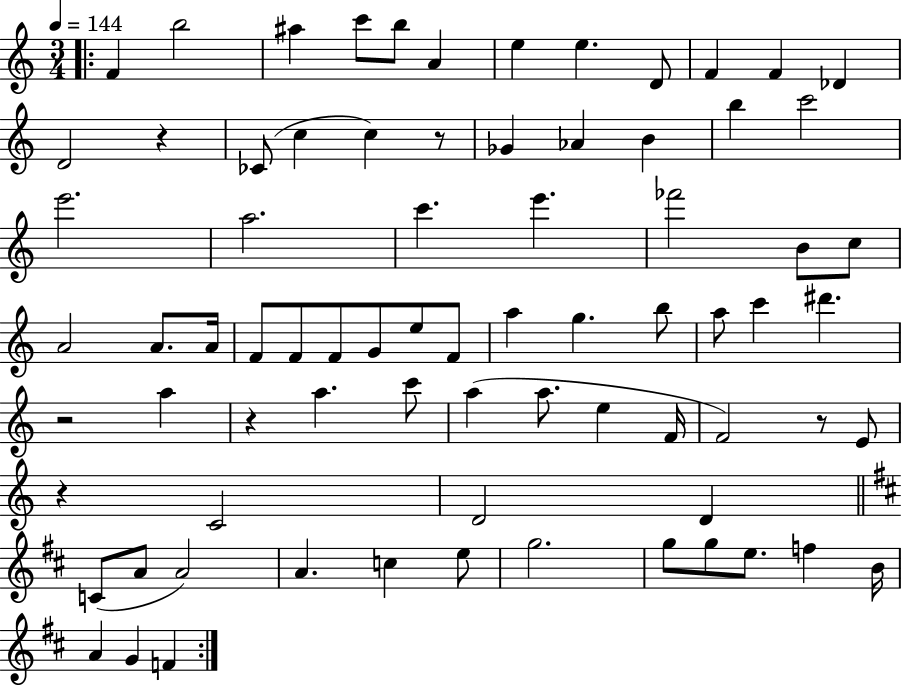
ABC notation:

X:1
T:
M:3/4
L:1/8
Q:1/4=144
K:C
|: F2 b4 | ^a2 c' b =A2 | e2 e3 D | F2 F2 _D2 |
D4 z2 | (_C =c2 =c2) z | _G2 _A2 B2 | b2 c'4 |
e'6 | a6 | c'3 e'3 | _f'4 B c |
A4 A3/2 A/2 | F F F G e F | a2 g3 b | a c'2 ^d'3 |
z4 a2 | z2 a3 c' | (a2 a3/2 e2 F/2 | F4) z E |
z2 C4 | D4 D2 ||
K:D
(=C A A4) | A3 =c2 e | g6 | g g e3/2 =f2 B/2 |
A2 G2 =F2 :|